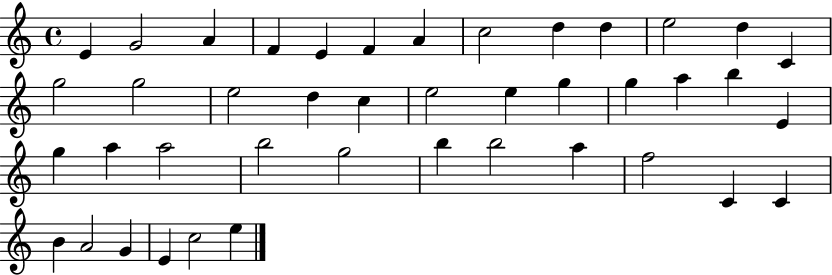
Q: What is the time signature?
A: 4/4